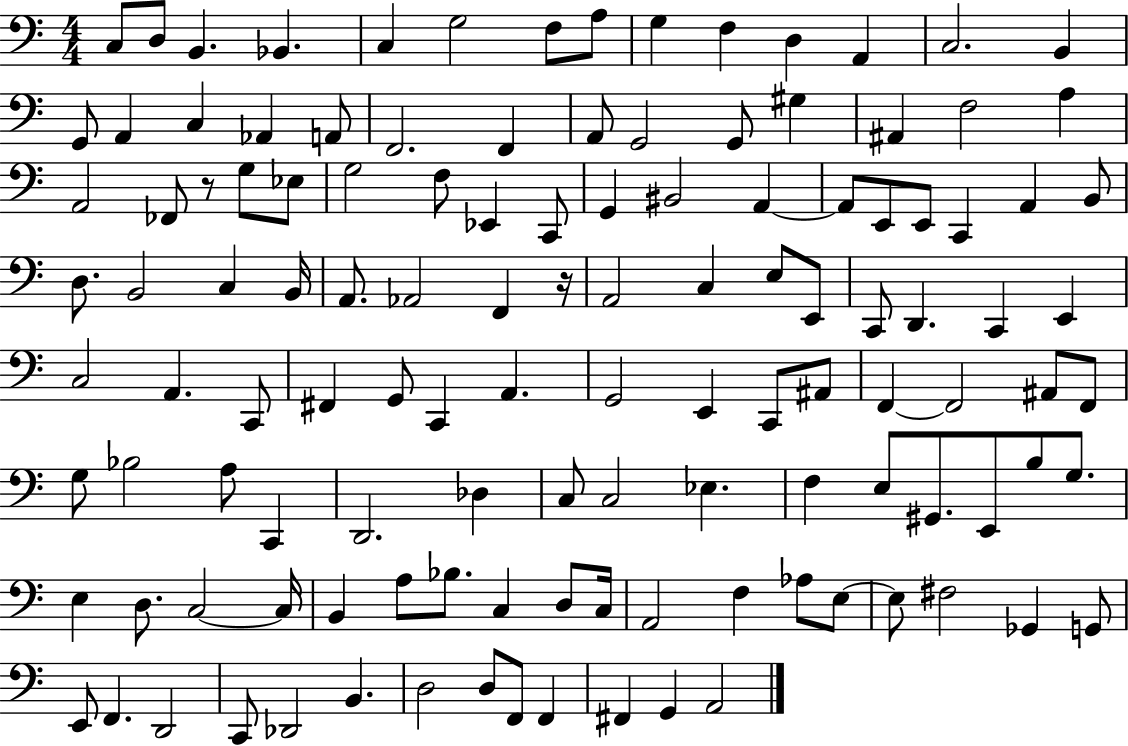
C3/e D3/e B2/q. Bb2/q. C3/q G3/h F3/e A3/e G3/q F3/q D3/q A2/q C3/h. B2/q G2/e A2/q C3/q Ab2/q A2/e F2/h. F2/q A2/e G2/h G2/e G#3/q A#2/q F3/h A3/q A2/h Fb2/e R/e G3/e Eb3/e G3/h F3/e Eb2/q C2/e G2/q B#2/h A2/q A2/e E2/e E2/e C2/q A2/q B2/e D3/e. B2/h C3/q B2/s A2/e. Ab2/h F2/q R/s A2/h C3/q E3/e E2/e C2/e D2/q. C2/q E2/q C3/h A2/q. C2/e F#2/q G2/e C2/q A2/q. G2/h E2/q C2/e A#2/e F2/q F2/h A#2/e F2/e G3/e Bb3/h A3/e C2/q D2/h. Db3/q C3/e C3/h Eb3/q. F3/q E3/e G#2/e. E2/e B3/e G3/e. E3/q D3/e. C3/h C3/s B2/q A3/e Bb3/e. C3/q D3/e C3/s A2/h F3/q Ab3/e E3/e E3/e F#3/h Gb2/q G2/e E2/e F2/q. D2/h C2/e Db2/h B2/q. D3/h D3/e F2/e F2/q F#2/q G2/q A2/h